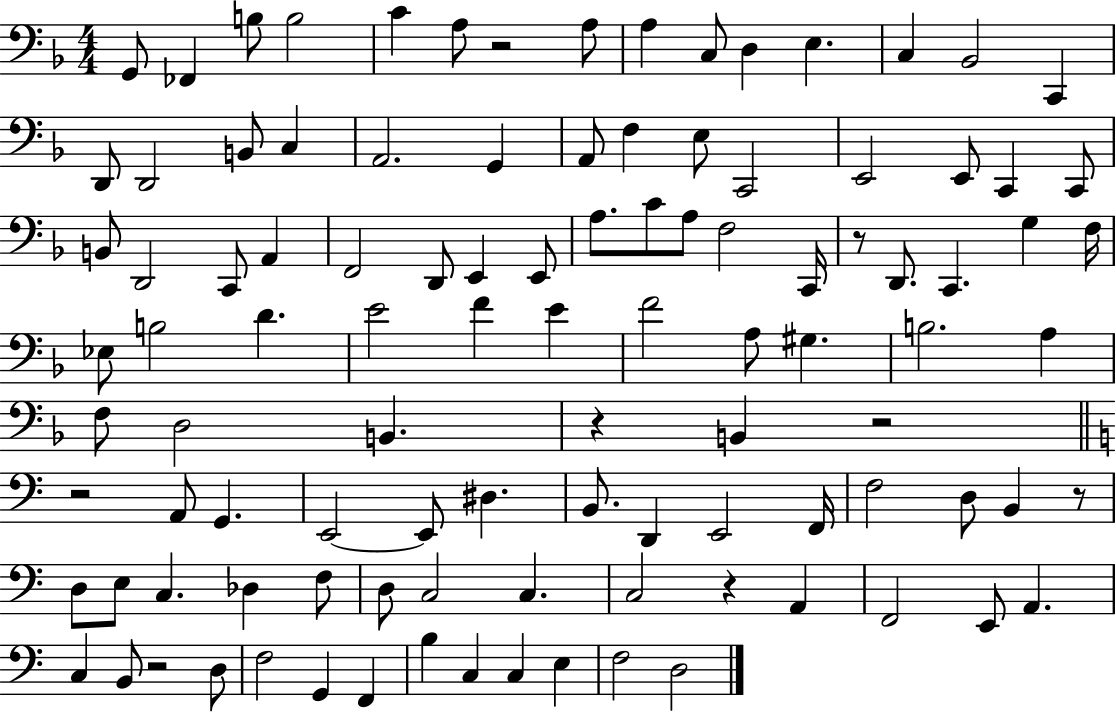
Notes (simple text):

G2/e Fb2/q B3/e B3/h C4/q A3/e R/h A3/e A3/q C3/e D3/q E3/q. C3/q Bb2/h C2/q D2/e D2/h B2/e C3/q A2/h. G2/q A2/e F3/q E3/e C2/h E2/h E2/e C2/q C2/e B2/e D2/h C2/e A2/q F2/h D2/e E2/q E2/e A3/e. C4/e A3/e F3/h C2/s R/e D2/e. C2/q. G3/q F3/s Eb3/e B3/h D4/q. E4/h F4/q E4/q F4/h A3/e G#3/q. B3/h. A3/q F3/e D3/h B2/q. R/q B2/q R/h R/h A2/e G2/q. E2/h E2/e D#3/q. B2/e. D2/q E2/h F2/s F3/h D3/e B2/q R/e D3/e E3/e C3/q. Db3/q F3/e D3/e C3/h C3/q. C3/h R/q A2/q F2/h E2/e A2/q. C3/q B2/e R/h D3/e F3/h G2/q F2/q B3/q C3/q C3/q E3/q F3/h D3/h